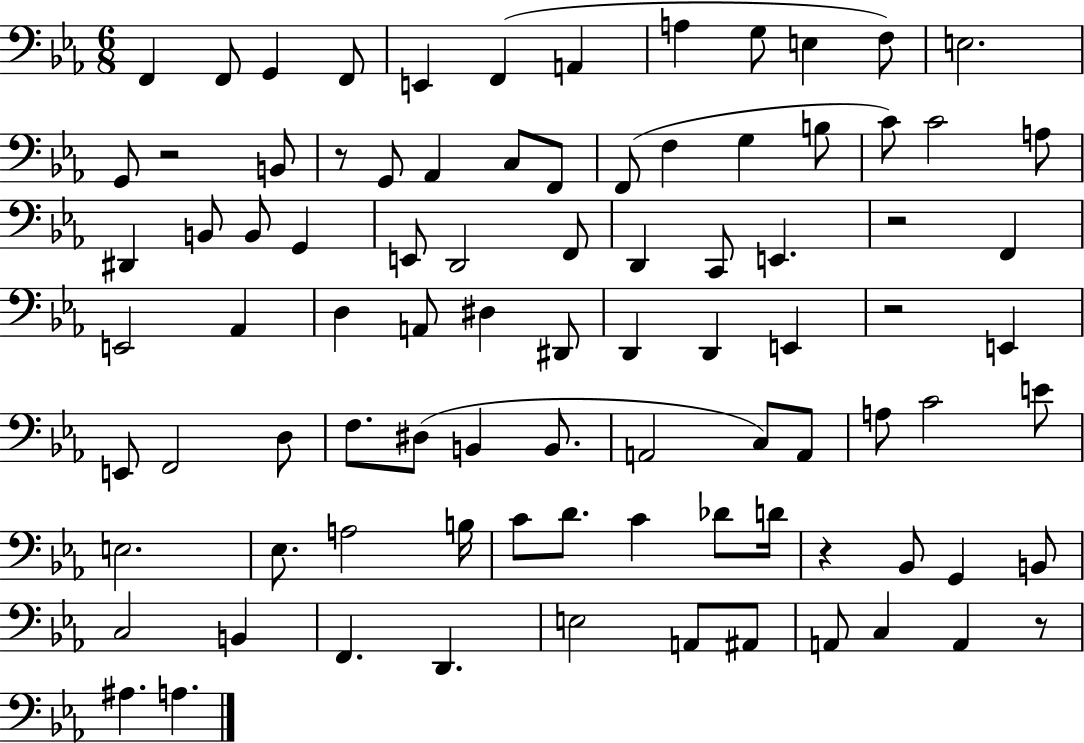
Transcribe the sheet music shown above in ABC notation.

X:1
T:
M:6/8
L:1/8
K:Eb clef=bass
F,,2 F,, G,,2 F,, | =E,,2 (F,,2 =A,,2 | =A,2 G, =E,2 F,) | =E,6 |
G,, z4 =B,, | z G,, A,,2 C, F,, | (F,, F,2 G,2 =B, | C) C4 =A, |
^D,,2 =B,, =B,, G,,2 | =E,, D,,4 F,, | D,,2 C,, =E,,3 | z4 F,,2 |
=E,,4 A,,2 | D,2 =A,, ^D,2 ^D,, | D,,2 D,,2 =E,,2 | z4 =E,,2 |
=E,, F,,4 D, | F,3/2 (^D, =B,,2 =B,,3/2 | =A,,4 C,) =A,, | =A, C4 =E |
=E,6 | E,3/2 =A,4 =B,/2 | C D3/2 C2 _D =D/2 | z2 B,, G,,2 =B,, |
C,4 =B,,2 | F,,3 D,,3 | =E,4 =A,, ^A,, | =A,, C,2 =A,,2 z |
^A,3 =A,3 |]